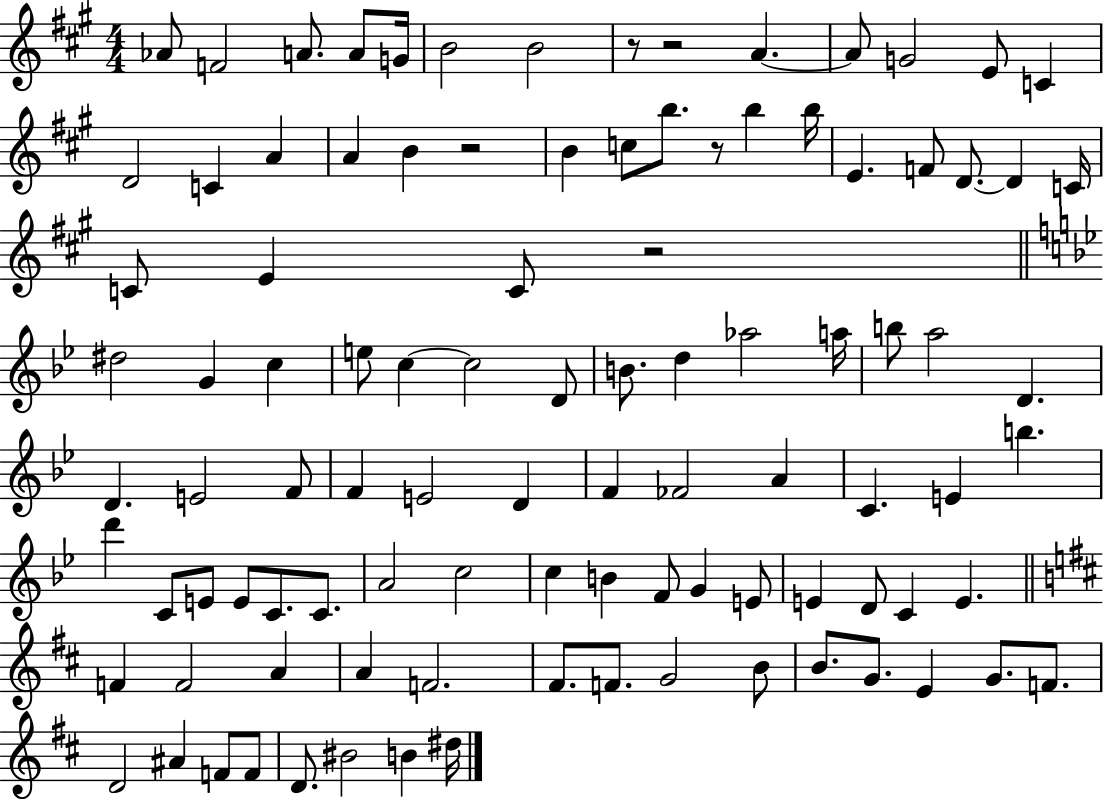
X:1
T:
M:4/4
L:1/8
K:A
_A =F4 =A3/2 =A =G/2 | B4 B4 | z z4 A3- | A =G4 E =C2 |
D4 =C2 A2 | A2 B2 z4 | B2 =c b3/2 z b2 b/2 | E3 =F D3/2- D2 =C/2 |
=C E2 =C z4 ||
K:Gm
^d4 G2 c2 | =e c2- c4 D | =B3/2 d2 _a4 =a/2 | =b a4 D3 |
D3 =E4 F | F2 =E4 D2 | F2 _F4 A2 | C3 =E2 =b3 |
d'2 C =E =E C3/2 C3/2 | A4 c4 | c2 =B2 F G2 =E | =E2 D C2 =E3 ||
K:D
=F2 =F4 A2 | A2 =F6 | F3/2 =F3/2 G4 B | B3/2 G3/2 E2 G3/2 =F3/2 |
D4 ^A2 =F =F | D3/2 ^B4 =B2 ^d/2 |]